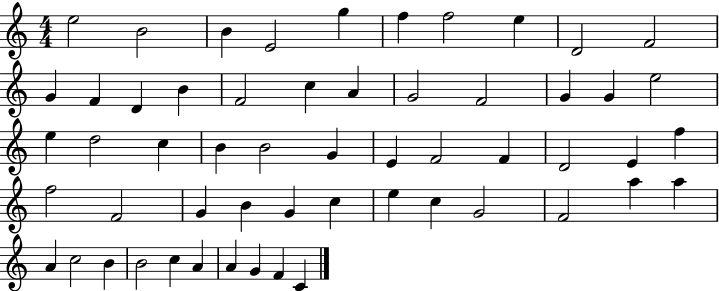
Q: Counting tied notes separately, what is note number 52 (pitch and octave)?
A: A4